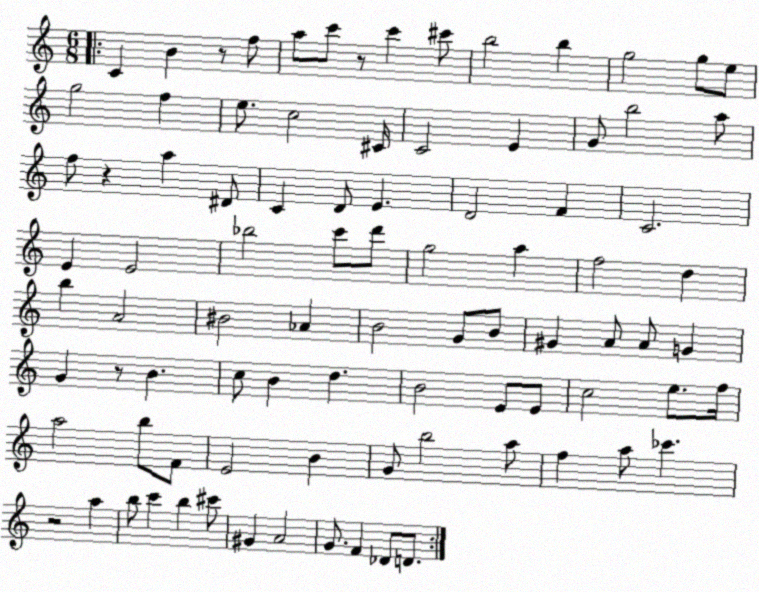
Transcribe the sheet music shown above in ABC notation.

X:1
T:
M:6/8
L:1/8
K:C
|: C2 B2 z f | a c' z c'2 ^c' | b4 b2 | g4 g e |
g4 f2 | e3/2 c4 ^C/2 | C4 E2 | G b4 a |
f z2 a2 ^D | C2 D E3 | D4 F2 | C6 |
E2 E4 | _b4 c' d' | g4 a2 | f4 d2 |
b2 A4 | ^B4 _A2 | B4 G B | ^G2 A A =G2 |
G2 z B3 | c B2 d3 | B4 E E | c4 e3/2 f/2 |
a4 b F | E4 B2 | G b4 a | f2 a _c'3 |
z4 a2 | b c'2 b2 ^c' | ^G2 A4 | G3/2 F2 _D =D3/2 :|